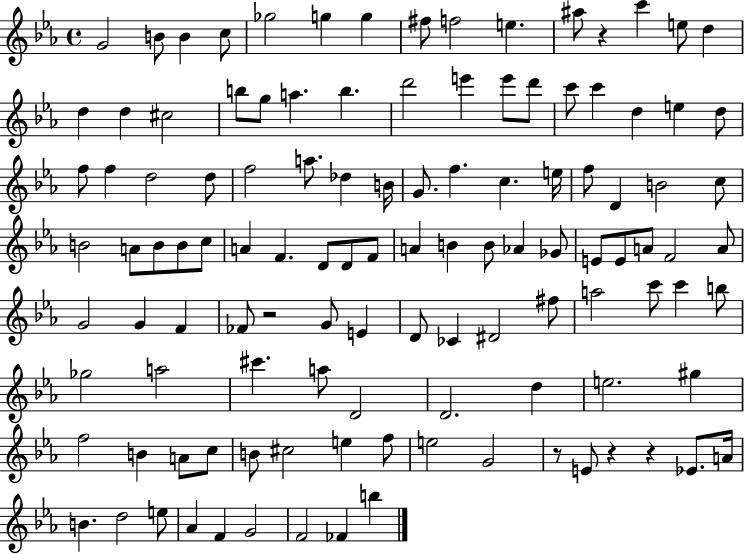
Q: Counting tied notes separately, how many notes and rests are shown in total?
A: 116